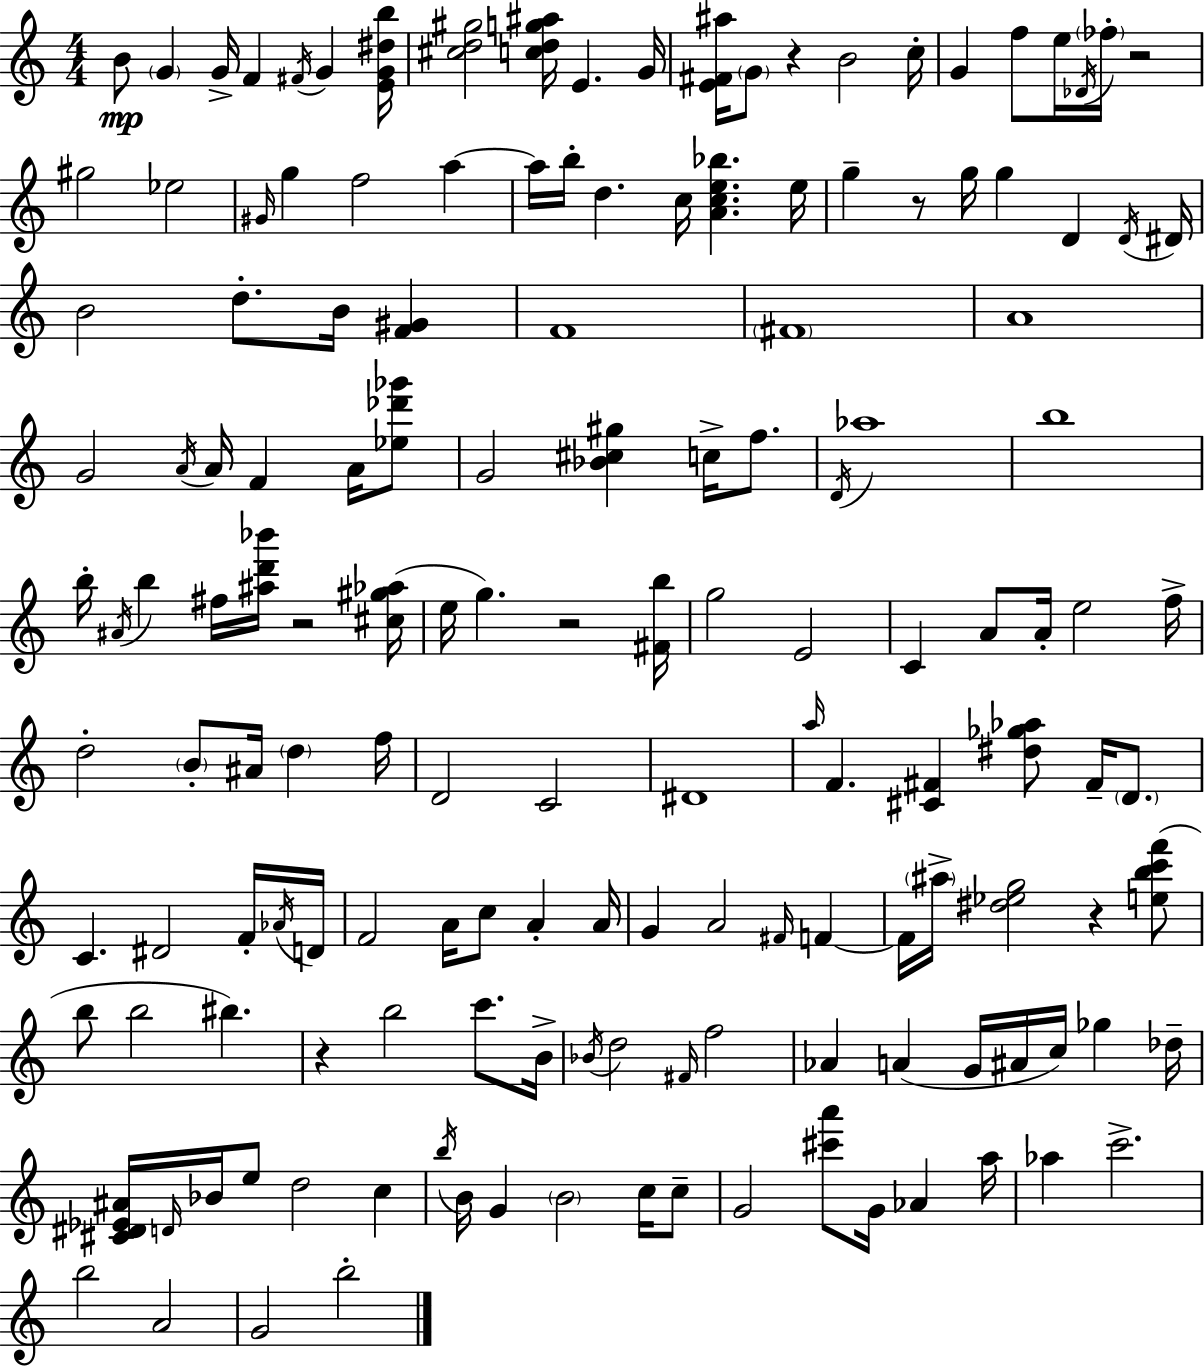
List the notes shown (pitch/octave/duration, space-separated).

B4/e G4/q G4/s F4/q {F#4/s} G4/q [E4,G4,D#5,B5]/s [C#5,D5,G#5]/h [C5,D5,G5,A#5]/s E4/q. G4/s [E4,F#4,A#5]/s G4/e R/q B4/h C5/s G4/q F5/e E5/s {Db4/s} Fb5/s R/h G#5/h Eb5/h {G#4/s} G5/q F5/h A5/q A5/s B5/s D5/q. C5/s [A4,C5,E5,Bb5]/q. E5/s G5/q R/e G5/s G5/q D4/q {D4/s} D#4/s B4/h D5/e. B4/s [F4,G#4]/q F4/w F#4/w A4/w G4/h {A4/s} A4/s F4/q A4/s [Eb5,Db6,Gb6]/e G4/h [Bb4,C#5,G#5]/q C5/s F5/e. {D4/s} Ab5/w B5/w B5/s {A#4/s} B5/q F#5/s [A#5,D6,Bb6]/s R/h [C#5,G#5,Ab5]/s E5/s G5/q. R/h [F#4,B5]/s G5/h E4/h C4/q A4/e A4/s E5/h F5/s D5/h B4/e A#4/s D5/q F5/s D4/h C4/h D#4/w {A5/s} F4/q. [C#4,F#4]/q [D#5,Gb5,Ab5]/e F#4/s D4/e. C4/q. D#4/h F4/s {Ab4/s} D4/s F4/h A4/s C5/e A4/q A4/s G4/q A4/h {F#4/s} F4/q F4/s A#5/s [D#5,Eb5,G5]/h R/q [E5,B5,C6,F6]/e B5/e B5/h B#5/q. R/q B5/h C6/e. B4/s {Bb4/s} D5/h {F#4/s} F5/h Ab4/q A4/q G4/s A#4/s C5/s Gb5/q Db5/s [C#4,D#4,Eb4,A#4]/s {D4/s} Bb4/s E5/e D5/h C5/q {B5/s} B4/s G4/q B4/h C5/s C5/e G4/h [C#6,A6]/e G4/s Ab4/q A5/s Ab5/q C6/h. B5/h A4/h G4/h B5/h